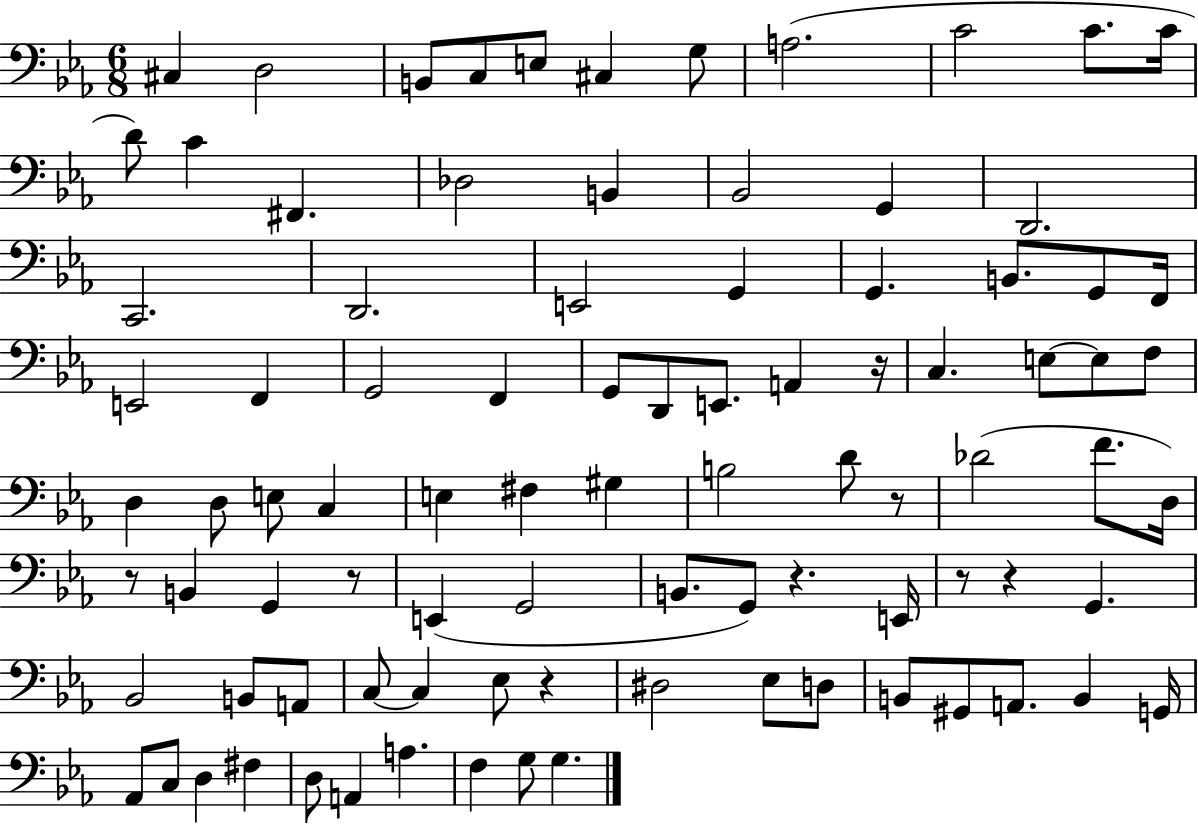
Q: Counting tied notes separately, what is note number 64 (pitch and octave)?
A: C3